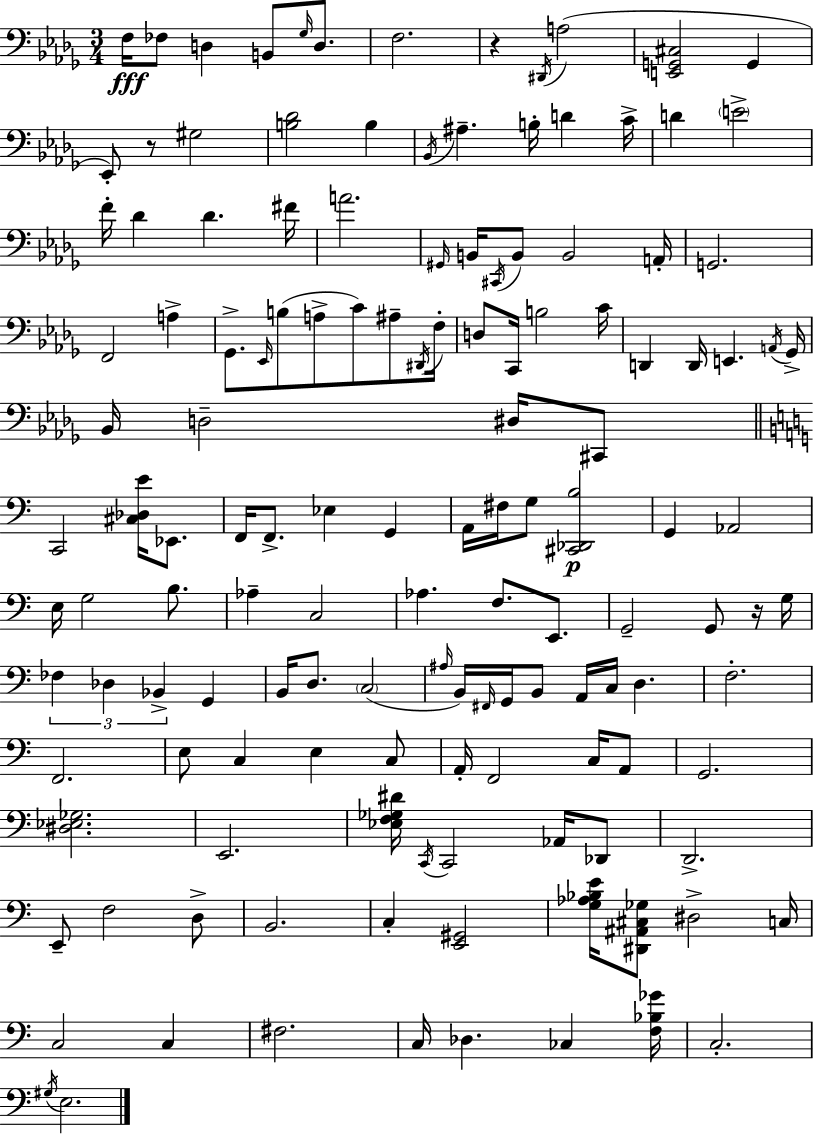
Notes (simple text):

F3/s Fb3/e D3/q B2/e {Gb3/s} D3/e. F3/h. R/q {D#2/s} A3/h [E2,G2,C#3]/h G2/q Eb2/e R/e G#3/h [B3,Db4]/h B3/q {Bb2/s} A#3/q. B3/s D4/q C4/s D4/q E4/h F4/s Db4/q Db4/q. F#4/s A4/h. {G#2/s} B2/s {C#2/s} B2/e B2/h A2/s G2/h. F2/h A3/q Gb2/e. {Eb2/s} B3/e A3/e C4/e A#3/e {D#2/s} F3/s D3/e C2/s B3/h C4/s D2/q D2/s E2/q. {A2/s} Gb2/s Bb2/s D3/h D#3/s C#2/e C2/h [C#3,Db3,E4]/s Eb2/e. F2/s F2/e. Eb3/q G2/q A2/s F#3/s G3/e [C#2,Db2,B3]/h G2/q Ab2/h E3/s G3/h B3/e. Ab3/q C3/h Ab3/q. F3/e. E2/e. G2/h G2/e R/s G3/s 3(Fb3/q Db3/q Bb2/q) G2/q B2/s D3/e. C3/h {A#3/s} B2/s {F#2/s} G2/s B2/e A2/s C3/s D3/q. F3/h. F2/h. E3/e C3/q E3/q C3/e A2/s F2/h C3/s A2/e G2/h. [D#3,Eb3,Gb3]/h. E2/h. [Eb3,F3,Gb3,D#4]/s {C2/s} C2/h Ab2/s Db2/e D2/h. E2/e F3/h D3/e B2/h. C3/q [E2,G#2]/h [G3,Ab3,Bb3,E4]/s [D#2,A#2,C#3,Gb3]/e D#3/h C3/s C3/h C3/q F#3/h. C3/s Db3/q. Cb3/q [F3,Bb3,Gb4]/s C3/h. {G#3/s} E3/h.